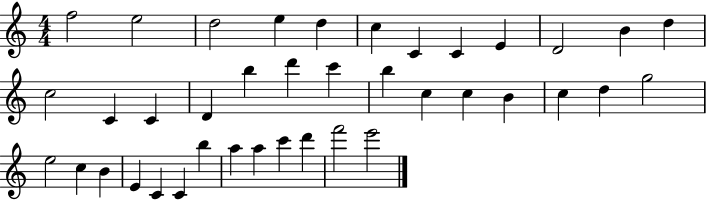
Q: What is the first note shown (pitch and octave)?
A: F5